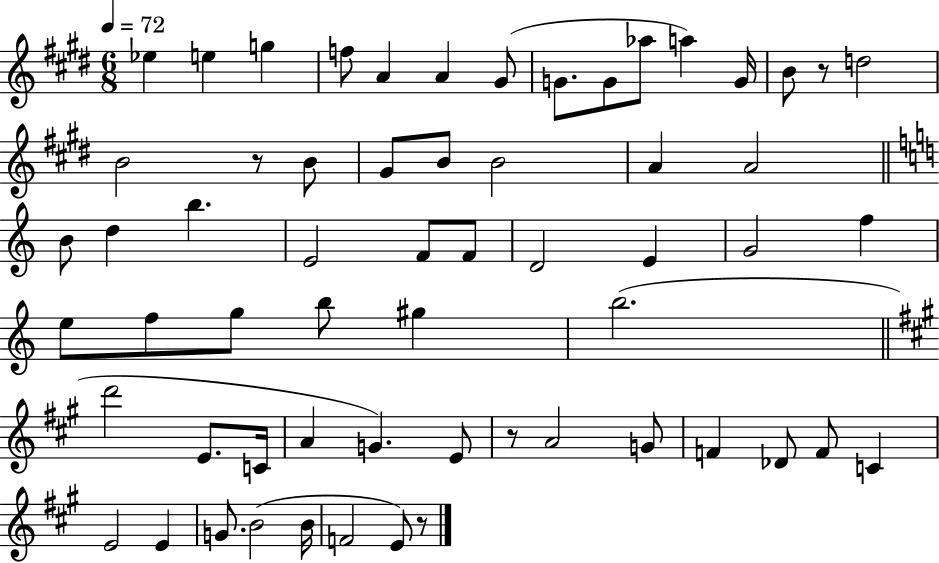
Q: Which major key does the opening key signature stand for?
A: E major